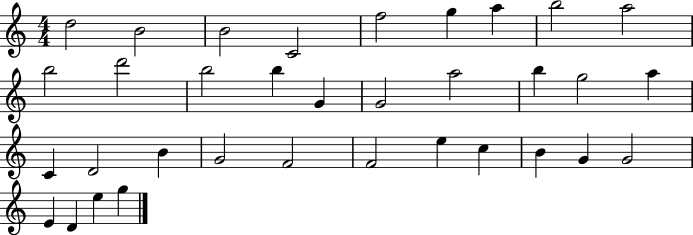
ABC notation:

X:1
T:
M:4/4
L:1/8
K:C
d4 B4 | B4 C4 | f4 g2 a2 | b4 a4 |
b4 d'4 | b4 b2 G2 | G4 a4 | b2 g4 a2 |
C2 D4 B2 | G4 F4 | F4 e2 c2 | B2 G2 G4 |
E2 D2 e2 g2 |]